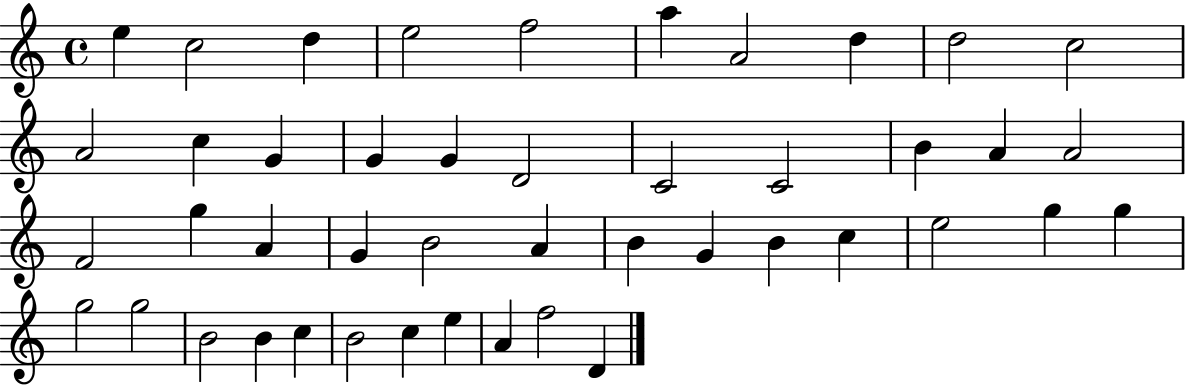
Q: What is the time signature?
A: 4/4